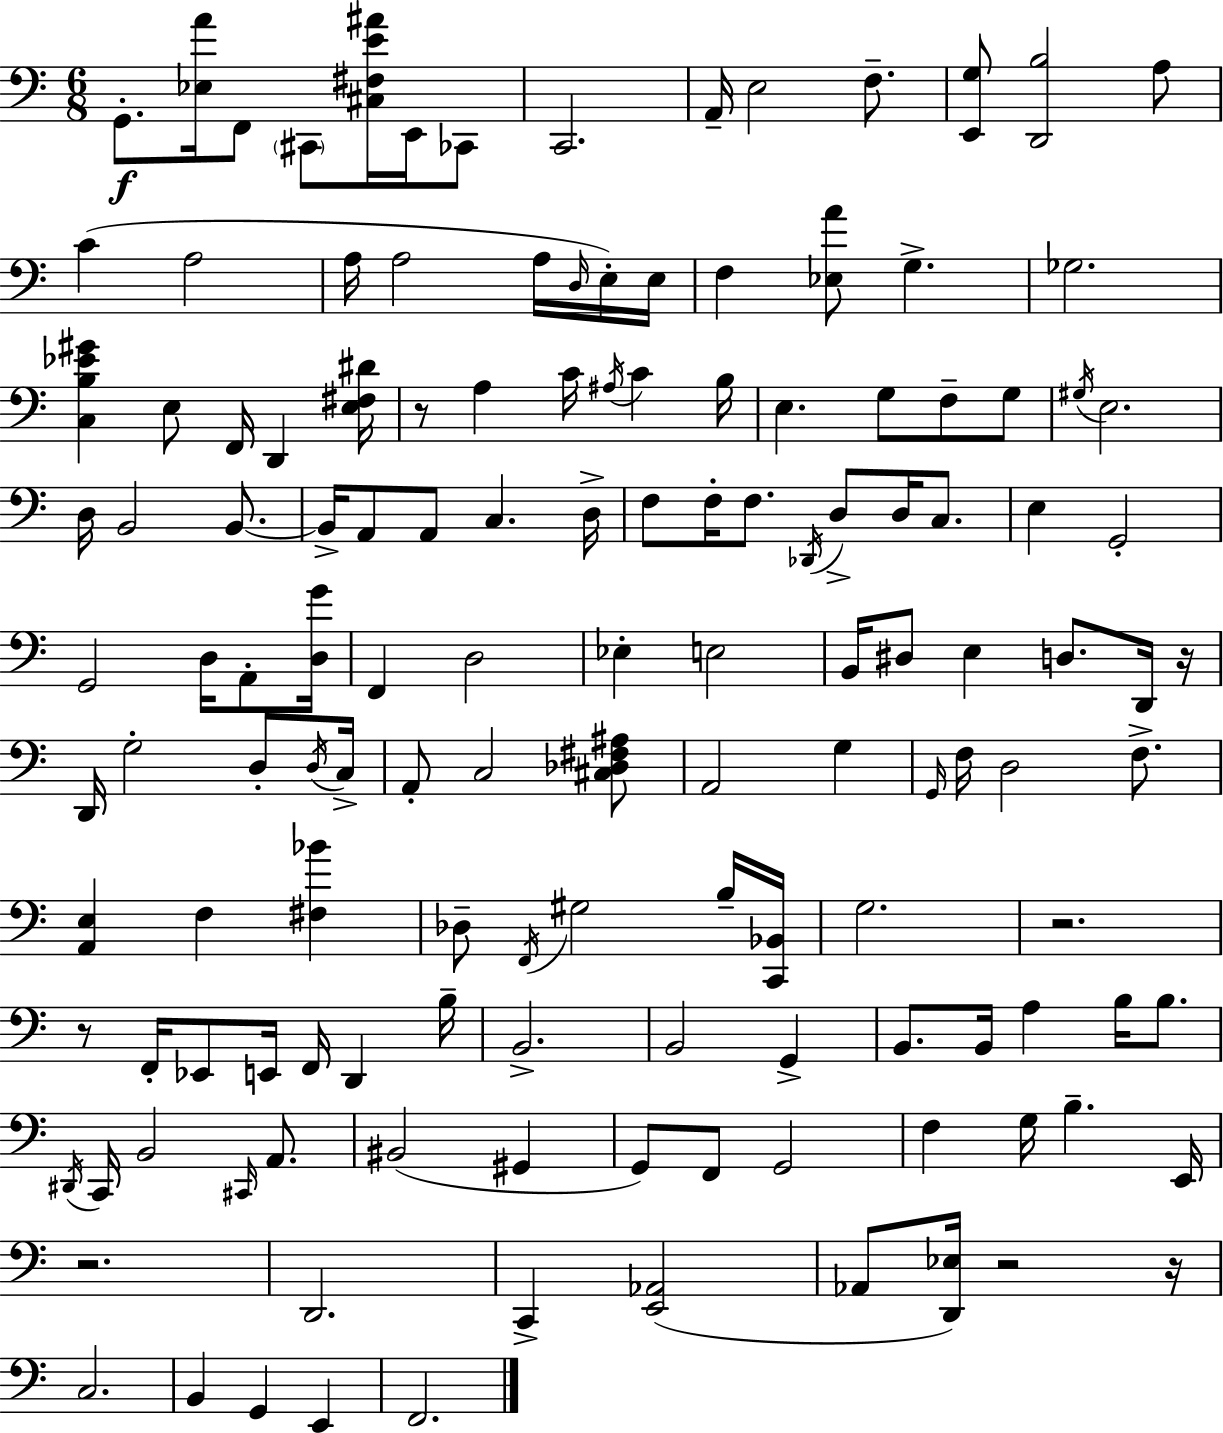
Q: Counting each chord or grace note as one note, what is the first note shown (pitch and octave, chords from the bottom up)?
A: G2